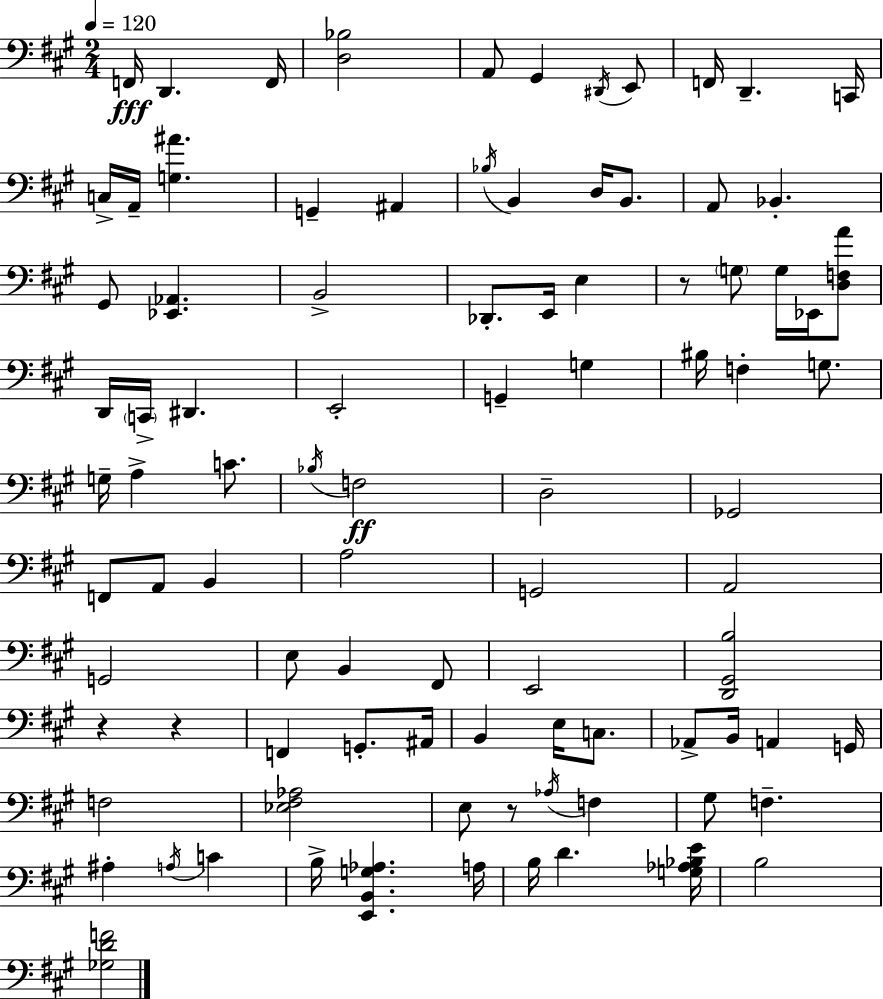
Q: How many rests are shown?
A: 4